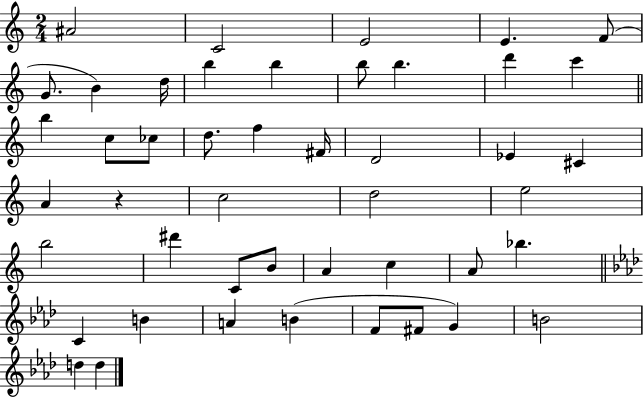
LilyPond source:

{
  \clef treble
  \numericTimeSignature
  \time 2/4
  \key c \major
  ais'2 | c'2 | e'2 | e'4. f'8( | \break g'8. b'4) d''16 | b''4 b''4 | b''8 b''4. | d'''4 c'''4 | \break \bar "||" \break \key a \minor b''4 c''8 ces''8 | d''8. f''4 fis'16 | d'2 | ees'4 cis'4 | \break a'4 r4 | c''2 | d''2 | e''2 | \break b''2 | dis'''4 c'8 b'8 | a'4 c''4 | a'8 bes''4. | \break \bar "||" \break \key aes \major c'4 b'4 | a'4 b'4( | f'8 fis'8 g'4) | b'2 | \break d''4 d''4 | \bar "|."
}